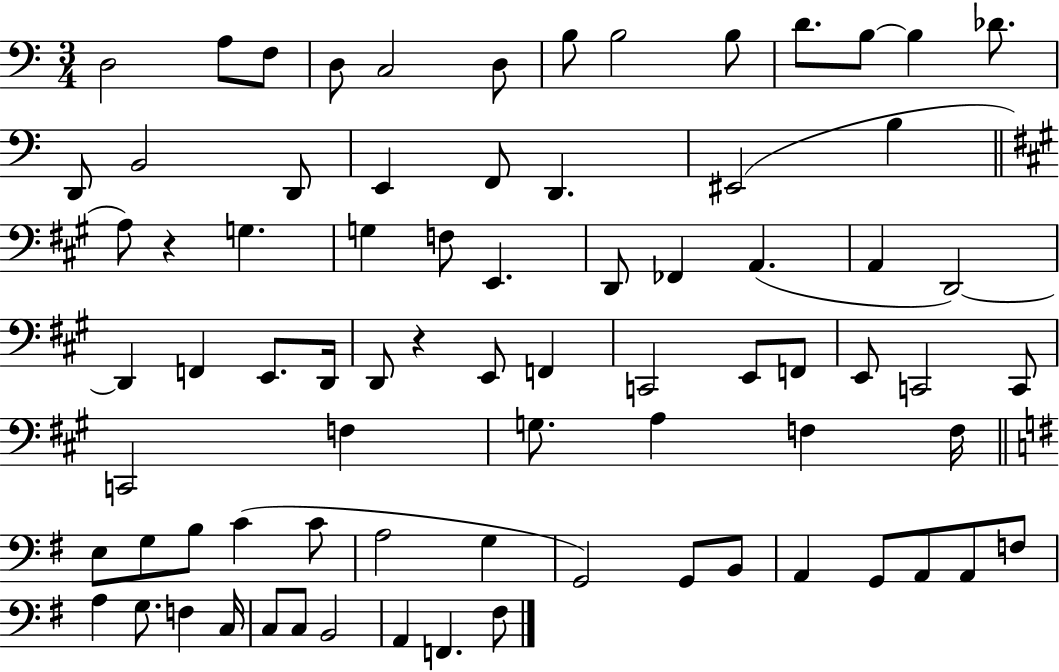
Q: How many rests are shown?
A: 2